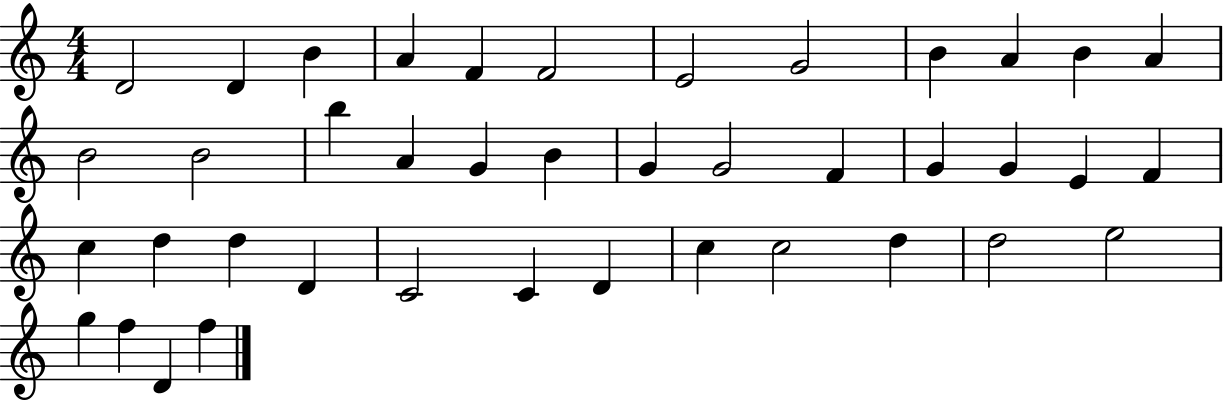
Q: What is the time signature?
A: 4/4